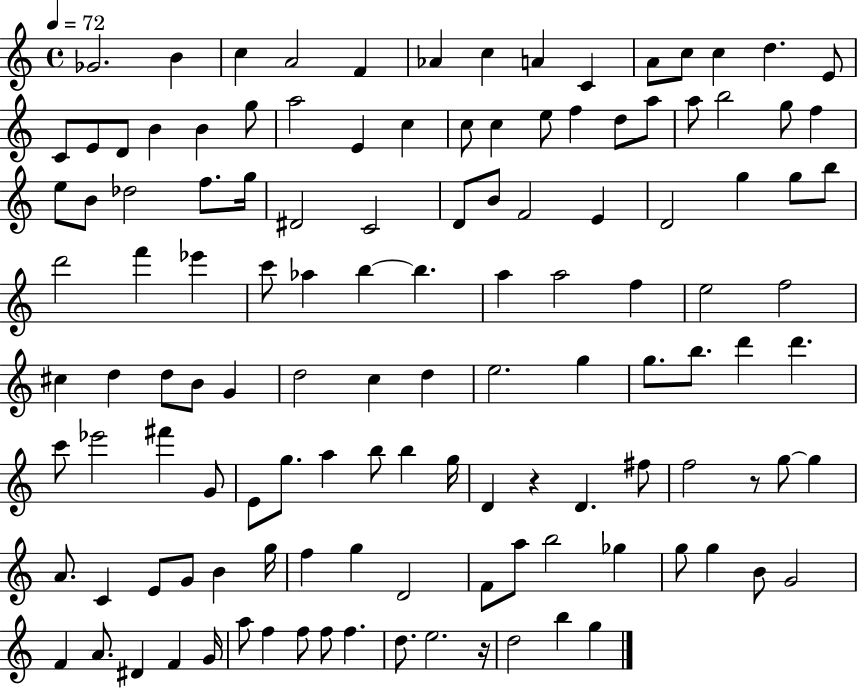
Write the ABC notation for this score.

X:1
T:
M:C
L:1/8
Q:1/4=72
K:C
_G6 B2 | c2 A4 F2 | _A2 c2 =A2 C2 | A c c2 d3 E |
C E D B2 B2 g | a4 E2 c2 | c c2 e f2 d a | a b4 g f2 |
e B _d4 f3/2 g/2 | ^D4 C4 | D B F4 E2 | D4 g2 g b |
d'4 f'2 _e'2 | c' _a2 b2- b3 | a2 a4 f2 | e4 f4 |
^c2 d2 d B G2 | d4 c2 d2 | e6 g2 | g3/2 b3/2 d'2 d'3 |
c' _e'4 ^f'2 G | E g3/2 a2 b b2 g/2 | D2 z2 D3 ^f | f4 z g- g2 |
A3/2 C2 E G B2 g/2 | f2 g2 D4 | F a b4 _g2 | g g2 B G4 |
F2 A3/2 ^D2 F2 G/2 | a f2 f f f3 | d3/2 e6 z/2 | d4 b2 g2 |]